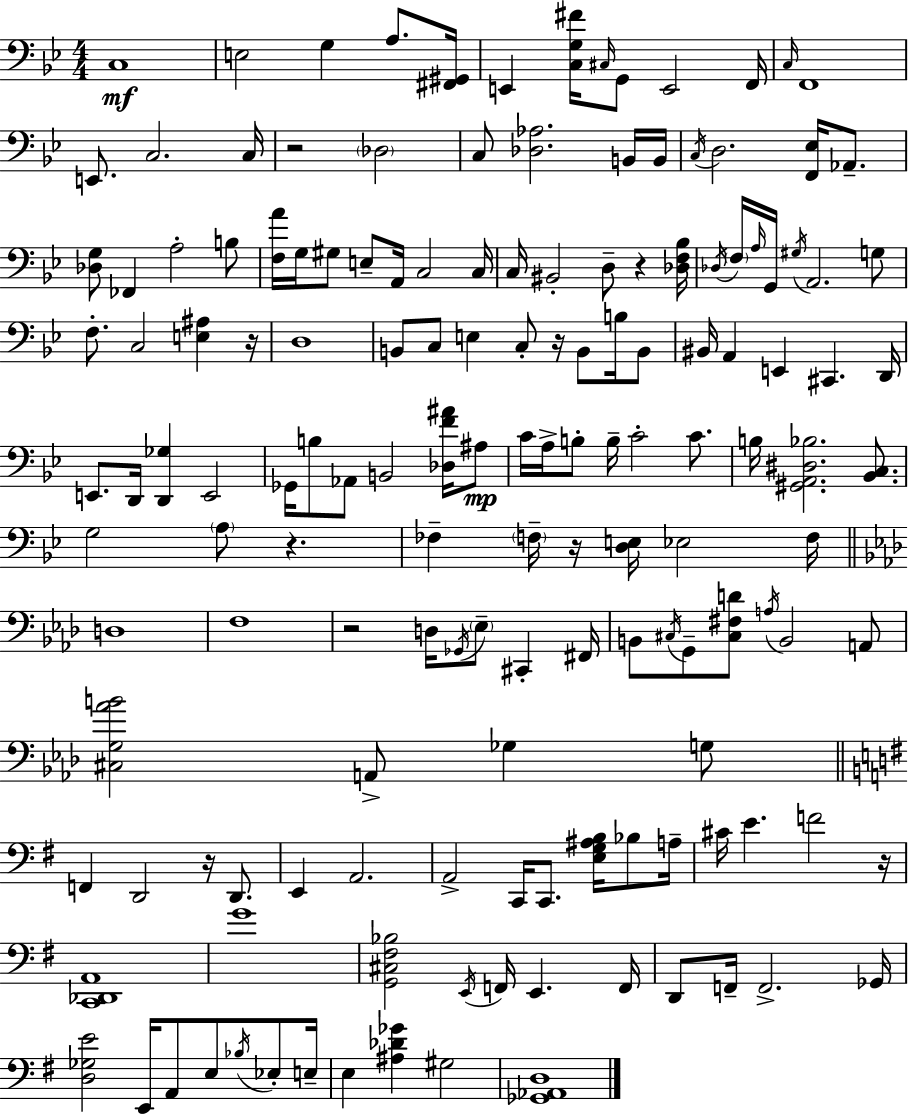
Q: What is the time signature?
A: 4/4